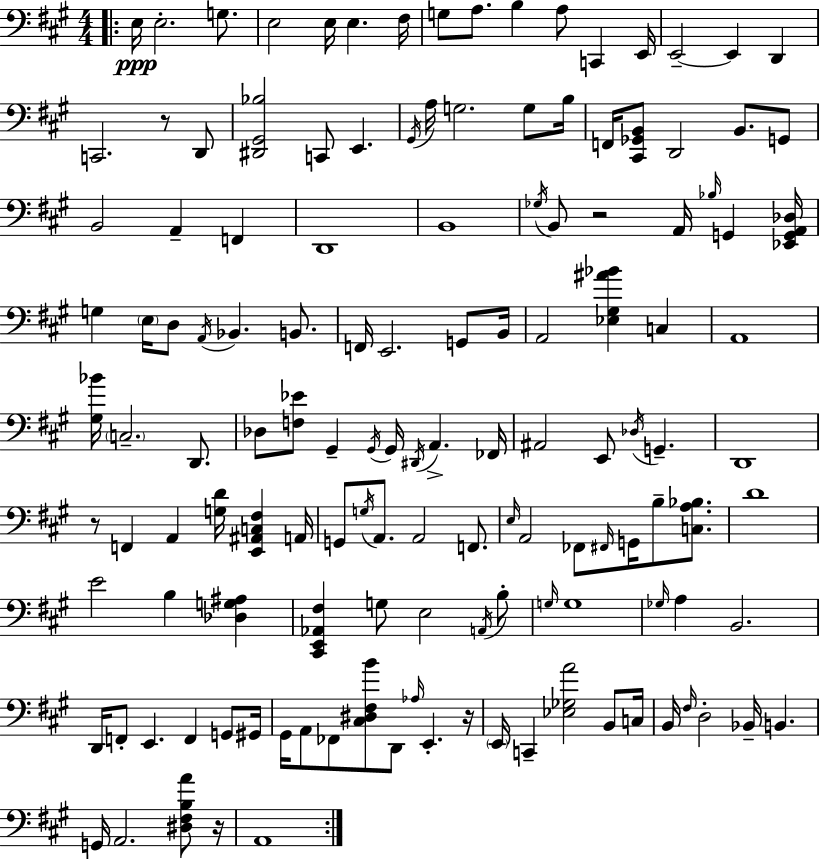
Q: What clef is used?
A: bass